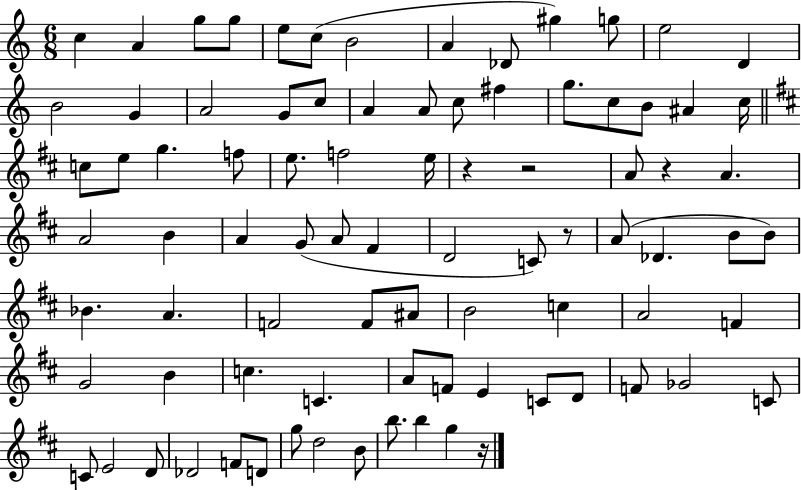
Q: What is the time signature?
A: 6/8